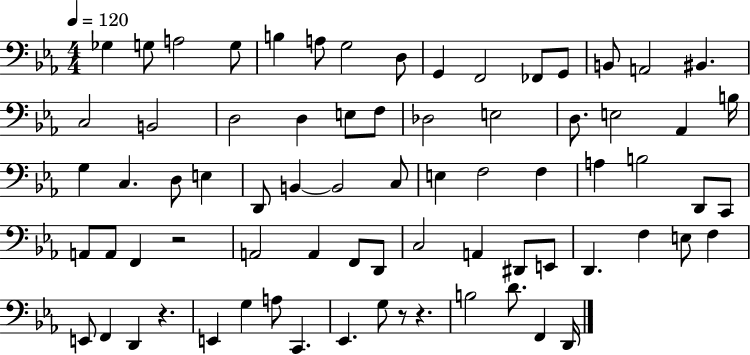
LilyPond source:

{
  \clef bass
  \numericTimeSignature
  \time 4/4
  \key ees \major
  \tempo 4 = 120
  ges4 g8 a2 g8 | b4 a8 g2 d8 | g,4 f,2 fes,8 g,8 | b,8 a,2 bis,4. | \break c2 b,2 | d2 d4 e8 f8 | des2 e2 | d8. e2 aes,4 b16 | \break g4 c4. d8 e4 | d,8 b,4~ b,2 c8 | e4 f2 f4 | a4 b2 d,8 c,8 | \break a,8 a,8 f,4 r2 | a,2 a,4 f,8 d,8 | c2 a,4 dis,8 e,8 | d,4. f4 e8 f4 | \break e,8 f,4 d,4 r4. | e,4 g4 a8 c,4. | ees,4. g8 r8 r4. | b2 d'8. f,4 d,16 | \break \bar "|."
}